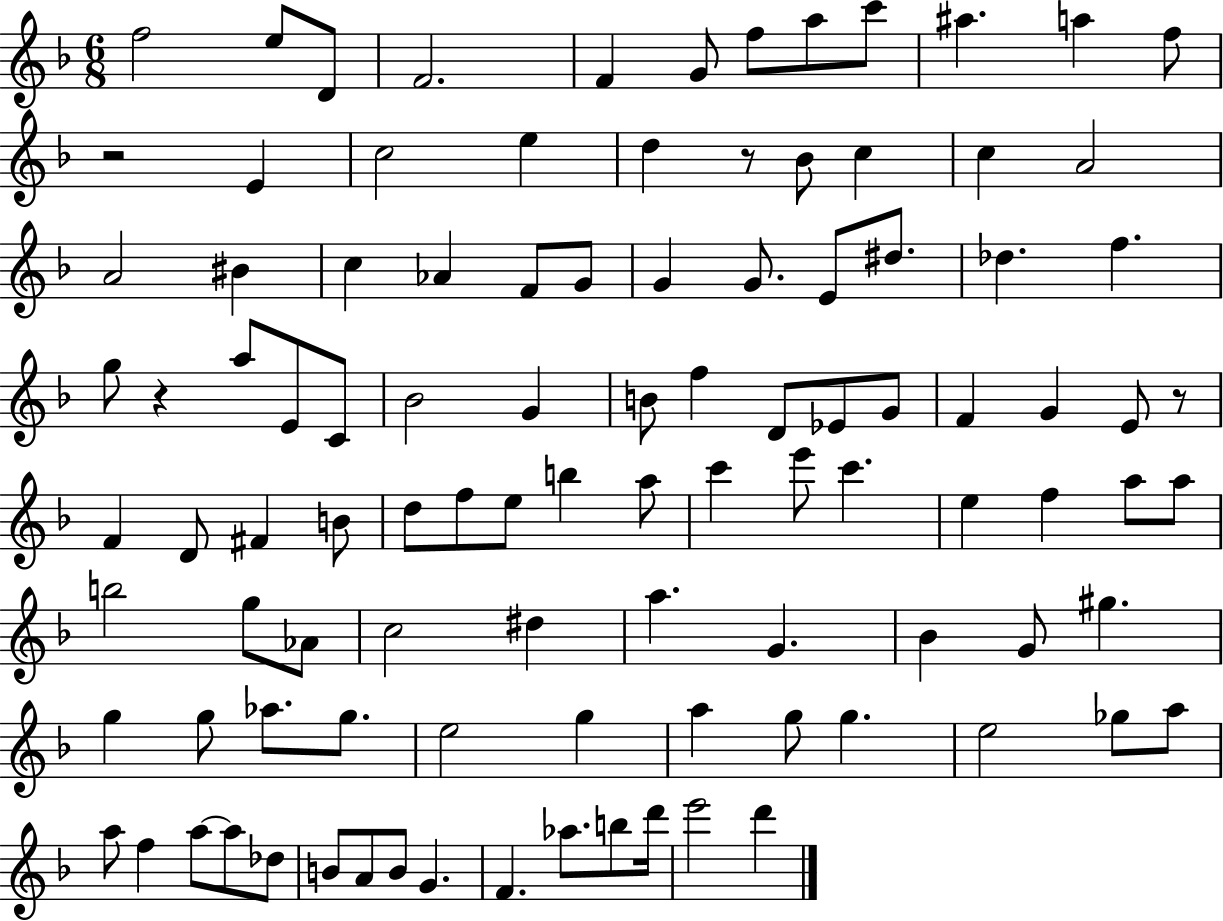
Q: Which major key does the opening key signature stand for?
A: F major